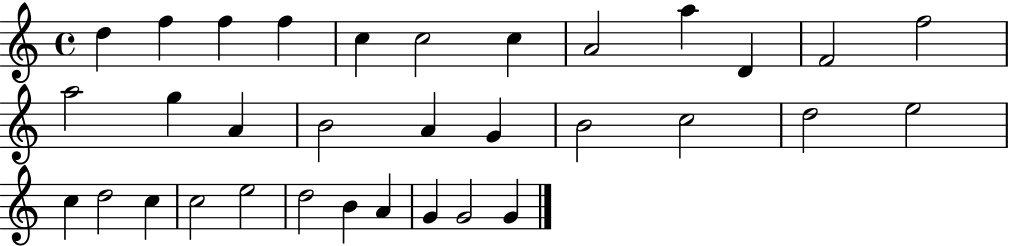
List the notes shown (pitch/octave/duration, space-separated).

D5/q F5/q F5/q F5/q C5/q C5/h C5/q A4/h A5/q D4/q F4/h F5/h A5/h G5/q A4/q B4/h A4/q G4/q B4/h C5/h D5/h E5/h C5/q D5/h C5/q C5/h E5/h D5/h B4/q A4/q G4/q G4/h G4/q